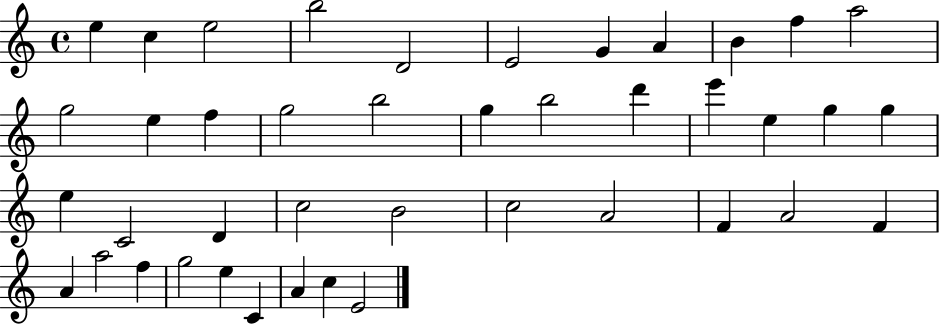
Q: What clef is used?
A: treble